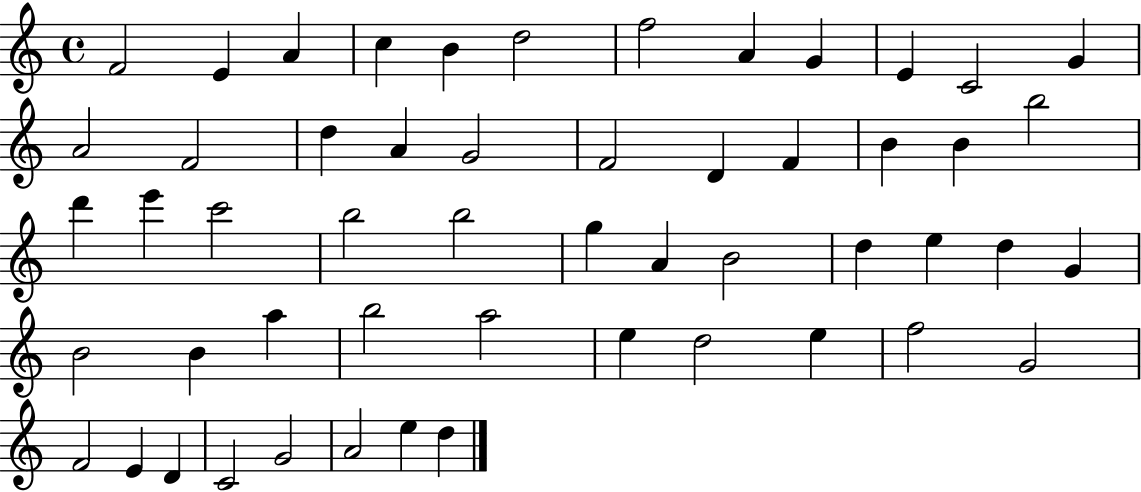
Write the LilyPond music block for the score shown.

{
  \clef treble
  \time 4/4
  \defaultTimeSignature
  \key c \major
  f'2 e'4 a'4 | c''4 b'4 d''2 | f''2 a'4 g'4 | e'4 c'2 g'4 | \break a'2 f'2 | d''4 a'4 g'2 | f'2 d'4 f'4 | b'4 b'4 b''2 | \break d'''4 e'''4 c'''2 | b''2 b''2 | g''4 a'4 b'2 | d''4 e''4 d''4 g'4 | \break b'2 b'4 a''4 | b''2 a''2 | e''4 d''2 e''4 | f''2 g'2 | \break f'2 e'4 d'4 | c'2 g'2 | a'2 e''4 d''4 | \bar "|."
}